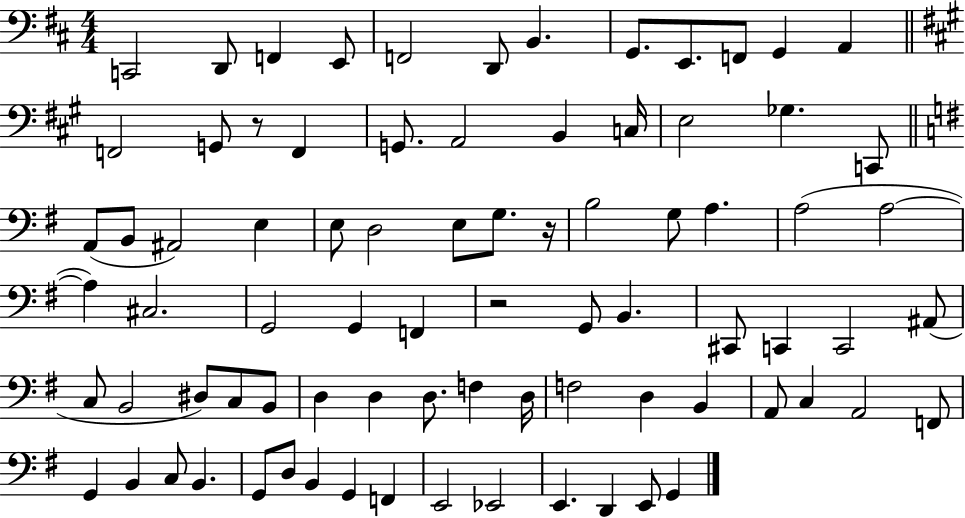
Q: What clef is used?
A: bass